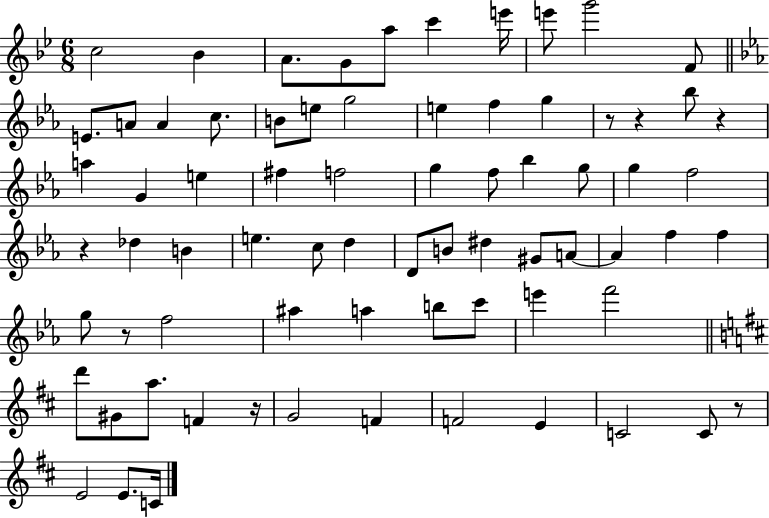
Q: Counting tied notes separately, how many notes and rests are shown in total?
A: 73